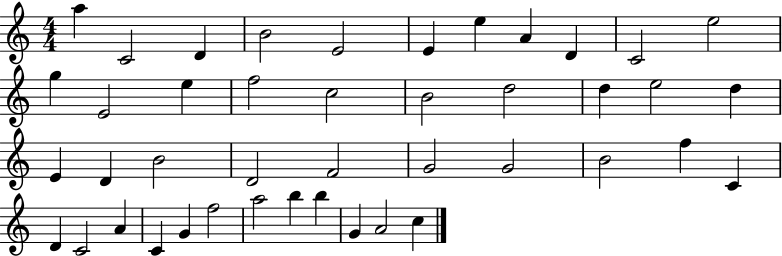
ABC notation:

X:1
T:
M:4/4
L:1/8
K:C
a2 C4 D2 | B4 E4 | E2 e2 A2 D2 | C4 e4 |
g2 E4 e2 | f4 c4 | B4 d4 | d2 e4 d2 |
E2 D2 B4 | D4 F4 | G4 G4 | B4 f2 C2 |
D2 C4 A2 | C2 G2 f4 | a4 b2 b2 | G2 A4 c2 |]